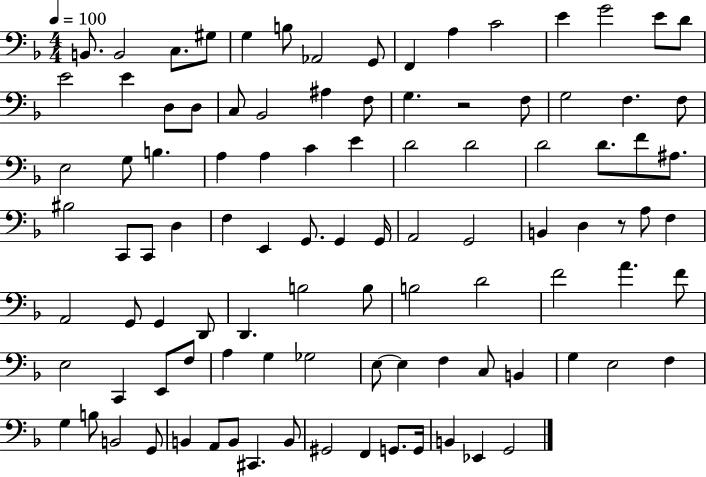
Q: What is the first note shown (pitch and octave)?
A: B2